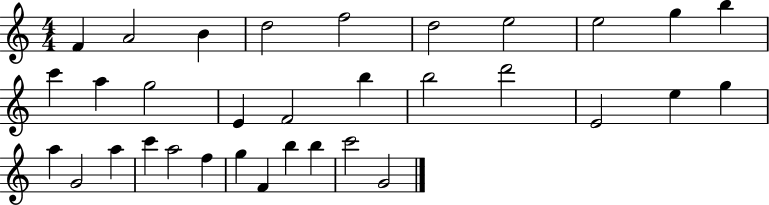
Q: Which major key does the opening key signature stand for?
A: C major